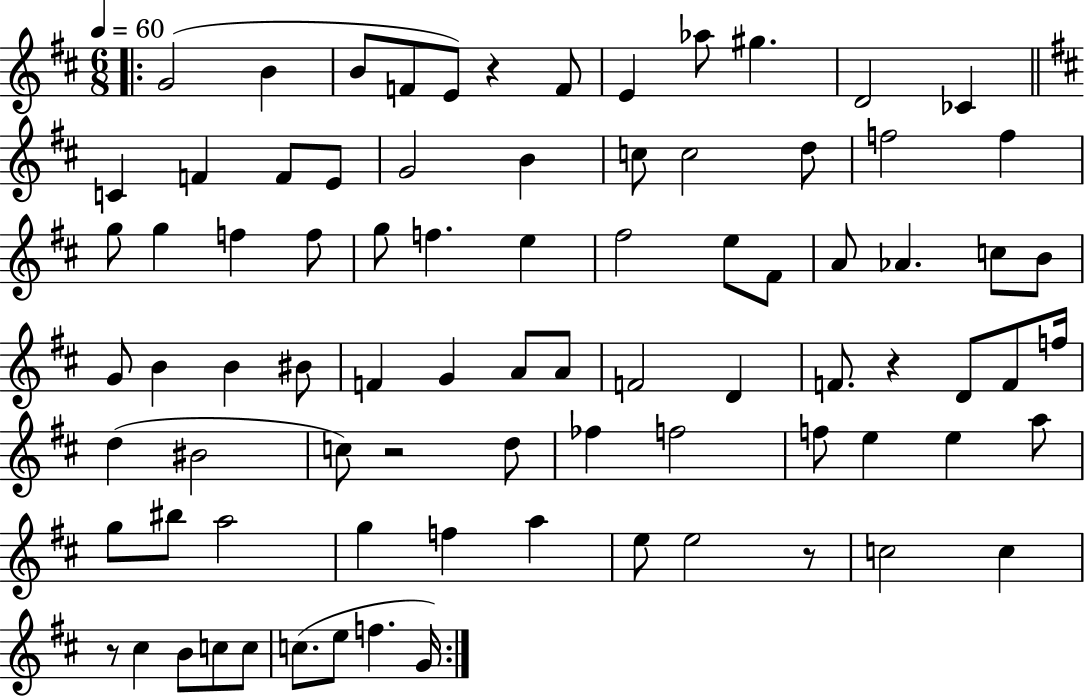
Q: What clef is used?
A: treble